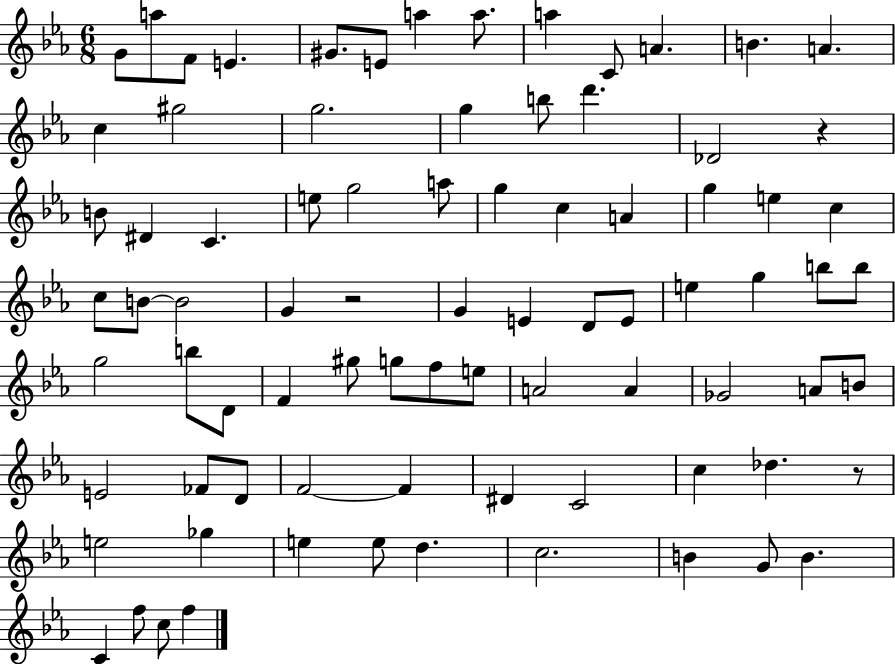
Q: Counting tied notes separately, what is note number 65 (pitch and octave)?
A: C5